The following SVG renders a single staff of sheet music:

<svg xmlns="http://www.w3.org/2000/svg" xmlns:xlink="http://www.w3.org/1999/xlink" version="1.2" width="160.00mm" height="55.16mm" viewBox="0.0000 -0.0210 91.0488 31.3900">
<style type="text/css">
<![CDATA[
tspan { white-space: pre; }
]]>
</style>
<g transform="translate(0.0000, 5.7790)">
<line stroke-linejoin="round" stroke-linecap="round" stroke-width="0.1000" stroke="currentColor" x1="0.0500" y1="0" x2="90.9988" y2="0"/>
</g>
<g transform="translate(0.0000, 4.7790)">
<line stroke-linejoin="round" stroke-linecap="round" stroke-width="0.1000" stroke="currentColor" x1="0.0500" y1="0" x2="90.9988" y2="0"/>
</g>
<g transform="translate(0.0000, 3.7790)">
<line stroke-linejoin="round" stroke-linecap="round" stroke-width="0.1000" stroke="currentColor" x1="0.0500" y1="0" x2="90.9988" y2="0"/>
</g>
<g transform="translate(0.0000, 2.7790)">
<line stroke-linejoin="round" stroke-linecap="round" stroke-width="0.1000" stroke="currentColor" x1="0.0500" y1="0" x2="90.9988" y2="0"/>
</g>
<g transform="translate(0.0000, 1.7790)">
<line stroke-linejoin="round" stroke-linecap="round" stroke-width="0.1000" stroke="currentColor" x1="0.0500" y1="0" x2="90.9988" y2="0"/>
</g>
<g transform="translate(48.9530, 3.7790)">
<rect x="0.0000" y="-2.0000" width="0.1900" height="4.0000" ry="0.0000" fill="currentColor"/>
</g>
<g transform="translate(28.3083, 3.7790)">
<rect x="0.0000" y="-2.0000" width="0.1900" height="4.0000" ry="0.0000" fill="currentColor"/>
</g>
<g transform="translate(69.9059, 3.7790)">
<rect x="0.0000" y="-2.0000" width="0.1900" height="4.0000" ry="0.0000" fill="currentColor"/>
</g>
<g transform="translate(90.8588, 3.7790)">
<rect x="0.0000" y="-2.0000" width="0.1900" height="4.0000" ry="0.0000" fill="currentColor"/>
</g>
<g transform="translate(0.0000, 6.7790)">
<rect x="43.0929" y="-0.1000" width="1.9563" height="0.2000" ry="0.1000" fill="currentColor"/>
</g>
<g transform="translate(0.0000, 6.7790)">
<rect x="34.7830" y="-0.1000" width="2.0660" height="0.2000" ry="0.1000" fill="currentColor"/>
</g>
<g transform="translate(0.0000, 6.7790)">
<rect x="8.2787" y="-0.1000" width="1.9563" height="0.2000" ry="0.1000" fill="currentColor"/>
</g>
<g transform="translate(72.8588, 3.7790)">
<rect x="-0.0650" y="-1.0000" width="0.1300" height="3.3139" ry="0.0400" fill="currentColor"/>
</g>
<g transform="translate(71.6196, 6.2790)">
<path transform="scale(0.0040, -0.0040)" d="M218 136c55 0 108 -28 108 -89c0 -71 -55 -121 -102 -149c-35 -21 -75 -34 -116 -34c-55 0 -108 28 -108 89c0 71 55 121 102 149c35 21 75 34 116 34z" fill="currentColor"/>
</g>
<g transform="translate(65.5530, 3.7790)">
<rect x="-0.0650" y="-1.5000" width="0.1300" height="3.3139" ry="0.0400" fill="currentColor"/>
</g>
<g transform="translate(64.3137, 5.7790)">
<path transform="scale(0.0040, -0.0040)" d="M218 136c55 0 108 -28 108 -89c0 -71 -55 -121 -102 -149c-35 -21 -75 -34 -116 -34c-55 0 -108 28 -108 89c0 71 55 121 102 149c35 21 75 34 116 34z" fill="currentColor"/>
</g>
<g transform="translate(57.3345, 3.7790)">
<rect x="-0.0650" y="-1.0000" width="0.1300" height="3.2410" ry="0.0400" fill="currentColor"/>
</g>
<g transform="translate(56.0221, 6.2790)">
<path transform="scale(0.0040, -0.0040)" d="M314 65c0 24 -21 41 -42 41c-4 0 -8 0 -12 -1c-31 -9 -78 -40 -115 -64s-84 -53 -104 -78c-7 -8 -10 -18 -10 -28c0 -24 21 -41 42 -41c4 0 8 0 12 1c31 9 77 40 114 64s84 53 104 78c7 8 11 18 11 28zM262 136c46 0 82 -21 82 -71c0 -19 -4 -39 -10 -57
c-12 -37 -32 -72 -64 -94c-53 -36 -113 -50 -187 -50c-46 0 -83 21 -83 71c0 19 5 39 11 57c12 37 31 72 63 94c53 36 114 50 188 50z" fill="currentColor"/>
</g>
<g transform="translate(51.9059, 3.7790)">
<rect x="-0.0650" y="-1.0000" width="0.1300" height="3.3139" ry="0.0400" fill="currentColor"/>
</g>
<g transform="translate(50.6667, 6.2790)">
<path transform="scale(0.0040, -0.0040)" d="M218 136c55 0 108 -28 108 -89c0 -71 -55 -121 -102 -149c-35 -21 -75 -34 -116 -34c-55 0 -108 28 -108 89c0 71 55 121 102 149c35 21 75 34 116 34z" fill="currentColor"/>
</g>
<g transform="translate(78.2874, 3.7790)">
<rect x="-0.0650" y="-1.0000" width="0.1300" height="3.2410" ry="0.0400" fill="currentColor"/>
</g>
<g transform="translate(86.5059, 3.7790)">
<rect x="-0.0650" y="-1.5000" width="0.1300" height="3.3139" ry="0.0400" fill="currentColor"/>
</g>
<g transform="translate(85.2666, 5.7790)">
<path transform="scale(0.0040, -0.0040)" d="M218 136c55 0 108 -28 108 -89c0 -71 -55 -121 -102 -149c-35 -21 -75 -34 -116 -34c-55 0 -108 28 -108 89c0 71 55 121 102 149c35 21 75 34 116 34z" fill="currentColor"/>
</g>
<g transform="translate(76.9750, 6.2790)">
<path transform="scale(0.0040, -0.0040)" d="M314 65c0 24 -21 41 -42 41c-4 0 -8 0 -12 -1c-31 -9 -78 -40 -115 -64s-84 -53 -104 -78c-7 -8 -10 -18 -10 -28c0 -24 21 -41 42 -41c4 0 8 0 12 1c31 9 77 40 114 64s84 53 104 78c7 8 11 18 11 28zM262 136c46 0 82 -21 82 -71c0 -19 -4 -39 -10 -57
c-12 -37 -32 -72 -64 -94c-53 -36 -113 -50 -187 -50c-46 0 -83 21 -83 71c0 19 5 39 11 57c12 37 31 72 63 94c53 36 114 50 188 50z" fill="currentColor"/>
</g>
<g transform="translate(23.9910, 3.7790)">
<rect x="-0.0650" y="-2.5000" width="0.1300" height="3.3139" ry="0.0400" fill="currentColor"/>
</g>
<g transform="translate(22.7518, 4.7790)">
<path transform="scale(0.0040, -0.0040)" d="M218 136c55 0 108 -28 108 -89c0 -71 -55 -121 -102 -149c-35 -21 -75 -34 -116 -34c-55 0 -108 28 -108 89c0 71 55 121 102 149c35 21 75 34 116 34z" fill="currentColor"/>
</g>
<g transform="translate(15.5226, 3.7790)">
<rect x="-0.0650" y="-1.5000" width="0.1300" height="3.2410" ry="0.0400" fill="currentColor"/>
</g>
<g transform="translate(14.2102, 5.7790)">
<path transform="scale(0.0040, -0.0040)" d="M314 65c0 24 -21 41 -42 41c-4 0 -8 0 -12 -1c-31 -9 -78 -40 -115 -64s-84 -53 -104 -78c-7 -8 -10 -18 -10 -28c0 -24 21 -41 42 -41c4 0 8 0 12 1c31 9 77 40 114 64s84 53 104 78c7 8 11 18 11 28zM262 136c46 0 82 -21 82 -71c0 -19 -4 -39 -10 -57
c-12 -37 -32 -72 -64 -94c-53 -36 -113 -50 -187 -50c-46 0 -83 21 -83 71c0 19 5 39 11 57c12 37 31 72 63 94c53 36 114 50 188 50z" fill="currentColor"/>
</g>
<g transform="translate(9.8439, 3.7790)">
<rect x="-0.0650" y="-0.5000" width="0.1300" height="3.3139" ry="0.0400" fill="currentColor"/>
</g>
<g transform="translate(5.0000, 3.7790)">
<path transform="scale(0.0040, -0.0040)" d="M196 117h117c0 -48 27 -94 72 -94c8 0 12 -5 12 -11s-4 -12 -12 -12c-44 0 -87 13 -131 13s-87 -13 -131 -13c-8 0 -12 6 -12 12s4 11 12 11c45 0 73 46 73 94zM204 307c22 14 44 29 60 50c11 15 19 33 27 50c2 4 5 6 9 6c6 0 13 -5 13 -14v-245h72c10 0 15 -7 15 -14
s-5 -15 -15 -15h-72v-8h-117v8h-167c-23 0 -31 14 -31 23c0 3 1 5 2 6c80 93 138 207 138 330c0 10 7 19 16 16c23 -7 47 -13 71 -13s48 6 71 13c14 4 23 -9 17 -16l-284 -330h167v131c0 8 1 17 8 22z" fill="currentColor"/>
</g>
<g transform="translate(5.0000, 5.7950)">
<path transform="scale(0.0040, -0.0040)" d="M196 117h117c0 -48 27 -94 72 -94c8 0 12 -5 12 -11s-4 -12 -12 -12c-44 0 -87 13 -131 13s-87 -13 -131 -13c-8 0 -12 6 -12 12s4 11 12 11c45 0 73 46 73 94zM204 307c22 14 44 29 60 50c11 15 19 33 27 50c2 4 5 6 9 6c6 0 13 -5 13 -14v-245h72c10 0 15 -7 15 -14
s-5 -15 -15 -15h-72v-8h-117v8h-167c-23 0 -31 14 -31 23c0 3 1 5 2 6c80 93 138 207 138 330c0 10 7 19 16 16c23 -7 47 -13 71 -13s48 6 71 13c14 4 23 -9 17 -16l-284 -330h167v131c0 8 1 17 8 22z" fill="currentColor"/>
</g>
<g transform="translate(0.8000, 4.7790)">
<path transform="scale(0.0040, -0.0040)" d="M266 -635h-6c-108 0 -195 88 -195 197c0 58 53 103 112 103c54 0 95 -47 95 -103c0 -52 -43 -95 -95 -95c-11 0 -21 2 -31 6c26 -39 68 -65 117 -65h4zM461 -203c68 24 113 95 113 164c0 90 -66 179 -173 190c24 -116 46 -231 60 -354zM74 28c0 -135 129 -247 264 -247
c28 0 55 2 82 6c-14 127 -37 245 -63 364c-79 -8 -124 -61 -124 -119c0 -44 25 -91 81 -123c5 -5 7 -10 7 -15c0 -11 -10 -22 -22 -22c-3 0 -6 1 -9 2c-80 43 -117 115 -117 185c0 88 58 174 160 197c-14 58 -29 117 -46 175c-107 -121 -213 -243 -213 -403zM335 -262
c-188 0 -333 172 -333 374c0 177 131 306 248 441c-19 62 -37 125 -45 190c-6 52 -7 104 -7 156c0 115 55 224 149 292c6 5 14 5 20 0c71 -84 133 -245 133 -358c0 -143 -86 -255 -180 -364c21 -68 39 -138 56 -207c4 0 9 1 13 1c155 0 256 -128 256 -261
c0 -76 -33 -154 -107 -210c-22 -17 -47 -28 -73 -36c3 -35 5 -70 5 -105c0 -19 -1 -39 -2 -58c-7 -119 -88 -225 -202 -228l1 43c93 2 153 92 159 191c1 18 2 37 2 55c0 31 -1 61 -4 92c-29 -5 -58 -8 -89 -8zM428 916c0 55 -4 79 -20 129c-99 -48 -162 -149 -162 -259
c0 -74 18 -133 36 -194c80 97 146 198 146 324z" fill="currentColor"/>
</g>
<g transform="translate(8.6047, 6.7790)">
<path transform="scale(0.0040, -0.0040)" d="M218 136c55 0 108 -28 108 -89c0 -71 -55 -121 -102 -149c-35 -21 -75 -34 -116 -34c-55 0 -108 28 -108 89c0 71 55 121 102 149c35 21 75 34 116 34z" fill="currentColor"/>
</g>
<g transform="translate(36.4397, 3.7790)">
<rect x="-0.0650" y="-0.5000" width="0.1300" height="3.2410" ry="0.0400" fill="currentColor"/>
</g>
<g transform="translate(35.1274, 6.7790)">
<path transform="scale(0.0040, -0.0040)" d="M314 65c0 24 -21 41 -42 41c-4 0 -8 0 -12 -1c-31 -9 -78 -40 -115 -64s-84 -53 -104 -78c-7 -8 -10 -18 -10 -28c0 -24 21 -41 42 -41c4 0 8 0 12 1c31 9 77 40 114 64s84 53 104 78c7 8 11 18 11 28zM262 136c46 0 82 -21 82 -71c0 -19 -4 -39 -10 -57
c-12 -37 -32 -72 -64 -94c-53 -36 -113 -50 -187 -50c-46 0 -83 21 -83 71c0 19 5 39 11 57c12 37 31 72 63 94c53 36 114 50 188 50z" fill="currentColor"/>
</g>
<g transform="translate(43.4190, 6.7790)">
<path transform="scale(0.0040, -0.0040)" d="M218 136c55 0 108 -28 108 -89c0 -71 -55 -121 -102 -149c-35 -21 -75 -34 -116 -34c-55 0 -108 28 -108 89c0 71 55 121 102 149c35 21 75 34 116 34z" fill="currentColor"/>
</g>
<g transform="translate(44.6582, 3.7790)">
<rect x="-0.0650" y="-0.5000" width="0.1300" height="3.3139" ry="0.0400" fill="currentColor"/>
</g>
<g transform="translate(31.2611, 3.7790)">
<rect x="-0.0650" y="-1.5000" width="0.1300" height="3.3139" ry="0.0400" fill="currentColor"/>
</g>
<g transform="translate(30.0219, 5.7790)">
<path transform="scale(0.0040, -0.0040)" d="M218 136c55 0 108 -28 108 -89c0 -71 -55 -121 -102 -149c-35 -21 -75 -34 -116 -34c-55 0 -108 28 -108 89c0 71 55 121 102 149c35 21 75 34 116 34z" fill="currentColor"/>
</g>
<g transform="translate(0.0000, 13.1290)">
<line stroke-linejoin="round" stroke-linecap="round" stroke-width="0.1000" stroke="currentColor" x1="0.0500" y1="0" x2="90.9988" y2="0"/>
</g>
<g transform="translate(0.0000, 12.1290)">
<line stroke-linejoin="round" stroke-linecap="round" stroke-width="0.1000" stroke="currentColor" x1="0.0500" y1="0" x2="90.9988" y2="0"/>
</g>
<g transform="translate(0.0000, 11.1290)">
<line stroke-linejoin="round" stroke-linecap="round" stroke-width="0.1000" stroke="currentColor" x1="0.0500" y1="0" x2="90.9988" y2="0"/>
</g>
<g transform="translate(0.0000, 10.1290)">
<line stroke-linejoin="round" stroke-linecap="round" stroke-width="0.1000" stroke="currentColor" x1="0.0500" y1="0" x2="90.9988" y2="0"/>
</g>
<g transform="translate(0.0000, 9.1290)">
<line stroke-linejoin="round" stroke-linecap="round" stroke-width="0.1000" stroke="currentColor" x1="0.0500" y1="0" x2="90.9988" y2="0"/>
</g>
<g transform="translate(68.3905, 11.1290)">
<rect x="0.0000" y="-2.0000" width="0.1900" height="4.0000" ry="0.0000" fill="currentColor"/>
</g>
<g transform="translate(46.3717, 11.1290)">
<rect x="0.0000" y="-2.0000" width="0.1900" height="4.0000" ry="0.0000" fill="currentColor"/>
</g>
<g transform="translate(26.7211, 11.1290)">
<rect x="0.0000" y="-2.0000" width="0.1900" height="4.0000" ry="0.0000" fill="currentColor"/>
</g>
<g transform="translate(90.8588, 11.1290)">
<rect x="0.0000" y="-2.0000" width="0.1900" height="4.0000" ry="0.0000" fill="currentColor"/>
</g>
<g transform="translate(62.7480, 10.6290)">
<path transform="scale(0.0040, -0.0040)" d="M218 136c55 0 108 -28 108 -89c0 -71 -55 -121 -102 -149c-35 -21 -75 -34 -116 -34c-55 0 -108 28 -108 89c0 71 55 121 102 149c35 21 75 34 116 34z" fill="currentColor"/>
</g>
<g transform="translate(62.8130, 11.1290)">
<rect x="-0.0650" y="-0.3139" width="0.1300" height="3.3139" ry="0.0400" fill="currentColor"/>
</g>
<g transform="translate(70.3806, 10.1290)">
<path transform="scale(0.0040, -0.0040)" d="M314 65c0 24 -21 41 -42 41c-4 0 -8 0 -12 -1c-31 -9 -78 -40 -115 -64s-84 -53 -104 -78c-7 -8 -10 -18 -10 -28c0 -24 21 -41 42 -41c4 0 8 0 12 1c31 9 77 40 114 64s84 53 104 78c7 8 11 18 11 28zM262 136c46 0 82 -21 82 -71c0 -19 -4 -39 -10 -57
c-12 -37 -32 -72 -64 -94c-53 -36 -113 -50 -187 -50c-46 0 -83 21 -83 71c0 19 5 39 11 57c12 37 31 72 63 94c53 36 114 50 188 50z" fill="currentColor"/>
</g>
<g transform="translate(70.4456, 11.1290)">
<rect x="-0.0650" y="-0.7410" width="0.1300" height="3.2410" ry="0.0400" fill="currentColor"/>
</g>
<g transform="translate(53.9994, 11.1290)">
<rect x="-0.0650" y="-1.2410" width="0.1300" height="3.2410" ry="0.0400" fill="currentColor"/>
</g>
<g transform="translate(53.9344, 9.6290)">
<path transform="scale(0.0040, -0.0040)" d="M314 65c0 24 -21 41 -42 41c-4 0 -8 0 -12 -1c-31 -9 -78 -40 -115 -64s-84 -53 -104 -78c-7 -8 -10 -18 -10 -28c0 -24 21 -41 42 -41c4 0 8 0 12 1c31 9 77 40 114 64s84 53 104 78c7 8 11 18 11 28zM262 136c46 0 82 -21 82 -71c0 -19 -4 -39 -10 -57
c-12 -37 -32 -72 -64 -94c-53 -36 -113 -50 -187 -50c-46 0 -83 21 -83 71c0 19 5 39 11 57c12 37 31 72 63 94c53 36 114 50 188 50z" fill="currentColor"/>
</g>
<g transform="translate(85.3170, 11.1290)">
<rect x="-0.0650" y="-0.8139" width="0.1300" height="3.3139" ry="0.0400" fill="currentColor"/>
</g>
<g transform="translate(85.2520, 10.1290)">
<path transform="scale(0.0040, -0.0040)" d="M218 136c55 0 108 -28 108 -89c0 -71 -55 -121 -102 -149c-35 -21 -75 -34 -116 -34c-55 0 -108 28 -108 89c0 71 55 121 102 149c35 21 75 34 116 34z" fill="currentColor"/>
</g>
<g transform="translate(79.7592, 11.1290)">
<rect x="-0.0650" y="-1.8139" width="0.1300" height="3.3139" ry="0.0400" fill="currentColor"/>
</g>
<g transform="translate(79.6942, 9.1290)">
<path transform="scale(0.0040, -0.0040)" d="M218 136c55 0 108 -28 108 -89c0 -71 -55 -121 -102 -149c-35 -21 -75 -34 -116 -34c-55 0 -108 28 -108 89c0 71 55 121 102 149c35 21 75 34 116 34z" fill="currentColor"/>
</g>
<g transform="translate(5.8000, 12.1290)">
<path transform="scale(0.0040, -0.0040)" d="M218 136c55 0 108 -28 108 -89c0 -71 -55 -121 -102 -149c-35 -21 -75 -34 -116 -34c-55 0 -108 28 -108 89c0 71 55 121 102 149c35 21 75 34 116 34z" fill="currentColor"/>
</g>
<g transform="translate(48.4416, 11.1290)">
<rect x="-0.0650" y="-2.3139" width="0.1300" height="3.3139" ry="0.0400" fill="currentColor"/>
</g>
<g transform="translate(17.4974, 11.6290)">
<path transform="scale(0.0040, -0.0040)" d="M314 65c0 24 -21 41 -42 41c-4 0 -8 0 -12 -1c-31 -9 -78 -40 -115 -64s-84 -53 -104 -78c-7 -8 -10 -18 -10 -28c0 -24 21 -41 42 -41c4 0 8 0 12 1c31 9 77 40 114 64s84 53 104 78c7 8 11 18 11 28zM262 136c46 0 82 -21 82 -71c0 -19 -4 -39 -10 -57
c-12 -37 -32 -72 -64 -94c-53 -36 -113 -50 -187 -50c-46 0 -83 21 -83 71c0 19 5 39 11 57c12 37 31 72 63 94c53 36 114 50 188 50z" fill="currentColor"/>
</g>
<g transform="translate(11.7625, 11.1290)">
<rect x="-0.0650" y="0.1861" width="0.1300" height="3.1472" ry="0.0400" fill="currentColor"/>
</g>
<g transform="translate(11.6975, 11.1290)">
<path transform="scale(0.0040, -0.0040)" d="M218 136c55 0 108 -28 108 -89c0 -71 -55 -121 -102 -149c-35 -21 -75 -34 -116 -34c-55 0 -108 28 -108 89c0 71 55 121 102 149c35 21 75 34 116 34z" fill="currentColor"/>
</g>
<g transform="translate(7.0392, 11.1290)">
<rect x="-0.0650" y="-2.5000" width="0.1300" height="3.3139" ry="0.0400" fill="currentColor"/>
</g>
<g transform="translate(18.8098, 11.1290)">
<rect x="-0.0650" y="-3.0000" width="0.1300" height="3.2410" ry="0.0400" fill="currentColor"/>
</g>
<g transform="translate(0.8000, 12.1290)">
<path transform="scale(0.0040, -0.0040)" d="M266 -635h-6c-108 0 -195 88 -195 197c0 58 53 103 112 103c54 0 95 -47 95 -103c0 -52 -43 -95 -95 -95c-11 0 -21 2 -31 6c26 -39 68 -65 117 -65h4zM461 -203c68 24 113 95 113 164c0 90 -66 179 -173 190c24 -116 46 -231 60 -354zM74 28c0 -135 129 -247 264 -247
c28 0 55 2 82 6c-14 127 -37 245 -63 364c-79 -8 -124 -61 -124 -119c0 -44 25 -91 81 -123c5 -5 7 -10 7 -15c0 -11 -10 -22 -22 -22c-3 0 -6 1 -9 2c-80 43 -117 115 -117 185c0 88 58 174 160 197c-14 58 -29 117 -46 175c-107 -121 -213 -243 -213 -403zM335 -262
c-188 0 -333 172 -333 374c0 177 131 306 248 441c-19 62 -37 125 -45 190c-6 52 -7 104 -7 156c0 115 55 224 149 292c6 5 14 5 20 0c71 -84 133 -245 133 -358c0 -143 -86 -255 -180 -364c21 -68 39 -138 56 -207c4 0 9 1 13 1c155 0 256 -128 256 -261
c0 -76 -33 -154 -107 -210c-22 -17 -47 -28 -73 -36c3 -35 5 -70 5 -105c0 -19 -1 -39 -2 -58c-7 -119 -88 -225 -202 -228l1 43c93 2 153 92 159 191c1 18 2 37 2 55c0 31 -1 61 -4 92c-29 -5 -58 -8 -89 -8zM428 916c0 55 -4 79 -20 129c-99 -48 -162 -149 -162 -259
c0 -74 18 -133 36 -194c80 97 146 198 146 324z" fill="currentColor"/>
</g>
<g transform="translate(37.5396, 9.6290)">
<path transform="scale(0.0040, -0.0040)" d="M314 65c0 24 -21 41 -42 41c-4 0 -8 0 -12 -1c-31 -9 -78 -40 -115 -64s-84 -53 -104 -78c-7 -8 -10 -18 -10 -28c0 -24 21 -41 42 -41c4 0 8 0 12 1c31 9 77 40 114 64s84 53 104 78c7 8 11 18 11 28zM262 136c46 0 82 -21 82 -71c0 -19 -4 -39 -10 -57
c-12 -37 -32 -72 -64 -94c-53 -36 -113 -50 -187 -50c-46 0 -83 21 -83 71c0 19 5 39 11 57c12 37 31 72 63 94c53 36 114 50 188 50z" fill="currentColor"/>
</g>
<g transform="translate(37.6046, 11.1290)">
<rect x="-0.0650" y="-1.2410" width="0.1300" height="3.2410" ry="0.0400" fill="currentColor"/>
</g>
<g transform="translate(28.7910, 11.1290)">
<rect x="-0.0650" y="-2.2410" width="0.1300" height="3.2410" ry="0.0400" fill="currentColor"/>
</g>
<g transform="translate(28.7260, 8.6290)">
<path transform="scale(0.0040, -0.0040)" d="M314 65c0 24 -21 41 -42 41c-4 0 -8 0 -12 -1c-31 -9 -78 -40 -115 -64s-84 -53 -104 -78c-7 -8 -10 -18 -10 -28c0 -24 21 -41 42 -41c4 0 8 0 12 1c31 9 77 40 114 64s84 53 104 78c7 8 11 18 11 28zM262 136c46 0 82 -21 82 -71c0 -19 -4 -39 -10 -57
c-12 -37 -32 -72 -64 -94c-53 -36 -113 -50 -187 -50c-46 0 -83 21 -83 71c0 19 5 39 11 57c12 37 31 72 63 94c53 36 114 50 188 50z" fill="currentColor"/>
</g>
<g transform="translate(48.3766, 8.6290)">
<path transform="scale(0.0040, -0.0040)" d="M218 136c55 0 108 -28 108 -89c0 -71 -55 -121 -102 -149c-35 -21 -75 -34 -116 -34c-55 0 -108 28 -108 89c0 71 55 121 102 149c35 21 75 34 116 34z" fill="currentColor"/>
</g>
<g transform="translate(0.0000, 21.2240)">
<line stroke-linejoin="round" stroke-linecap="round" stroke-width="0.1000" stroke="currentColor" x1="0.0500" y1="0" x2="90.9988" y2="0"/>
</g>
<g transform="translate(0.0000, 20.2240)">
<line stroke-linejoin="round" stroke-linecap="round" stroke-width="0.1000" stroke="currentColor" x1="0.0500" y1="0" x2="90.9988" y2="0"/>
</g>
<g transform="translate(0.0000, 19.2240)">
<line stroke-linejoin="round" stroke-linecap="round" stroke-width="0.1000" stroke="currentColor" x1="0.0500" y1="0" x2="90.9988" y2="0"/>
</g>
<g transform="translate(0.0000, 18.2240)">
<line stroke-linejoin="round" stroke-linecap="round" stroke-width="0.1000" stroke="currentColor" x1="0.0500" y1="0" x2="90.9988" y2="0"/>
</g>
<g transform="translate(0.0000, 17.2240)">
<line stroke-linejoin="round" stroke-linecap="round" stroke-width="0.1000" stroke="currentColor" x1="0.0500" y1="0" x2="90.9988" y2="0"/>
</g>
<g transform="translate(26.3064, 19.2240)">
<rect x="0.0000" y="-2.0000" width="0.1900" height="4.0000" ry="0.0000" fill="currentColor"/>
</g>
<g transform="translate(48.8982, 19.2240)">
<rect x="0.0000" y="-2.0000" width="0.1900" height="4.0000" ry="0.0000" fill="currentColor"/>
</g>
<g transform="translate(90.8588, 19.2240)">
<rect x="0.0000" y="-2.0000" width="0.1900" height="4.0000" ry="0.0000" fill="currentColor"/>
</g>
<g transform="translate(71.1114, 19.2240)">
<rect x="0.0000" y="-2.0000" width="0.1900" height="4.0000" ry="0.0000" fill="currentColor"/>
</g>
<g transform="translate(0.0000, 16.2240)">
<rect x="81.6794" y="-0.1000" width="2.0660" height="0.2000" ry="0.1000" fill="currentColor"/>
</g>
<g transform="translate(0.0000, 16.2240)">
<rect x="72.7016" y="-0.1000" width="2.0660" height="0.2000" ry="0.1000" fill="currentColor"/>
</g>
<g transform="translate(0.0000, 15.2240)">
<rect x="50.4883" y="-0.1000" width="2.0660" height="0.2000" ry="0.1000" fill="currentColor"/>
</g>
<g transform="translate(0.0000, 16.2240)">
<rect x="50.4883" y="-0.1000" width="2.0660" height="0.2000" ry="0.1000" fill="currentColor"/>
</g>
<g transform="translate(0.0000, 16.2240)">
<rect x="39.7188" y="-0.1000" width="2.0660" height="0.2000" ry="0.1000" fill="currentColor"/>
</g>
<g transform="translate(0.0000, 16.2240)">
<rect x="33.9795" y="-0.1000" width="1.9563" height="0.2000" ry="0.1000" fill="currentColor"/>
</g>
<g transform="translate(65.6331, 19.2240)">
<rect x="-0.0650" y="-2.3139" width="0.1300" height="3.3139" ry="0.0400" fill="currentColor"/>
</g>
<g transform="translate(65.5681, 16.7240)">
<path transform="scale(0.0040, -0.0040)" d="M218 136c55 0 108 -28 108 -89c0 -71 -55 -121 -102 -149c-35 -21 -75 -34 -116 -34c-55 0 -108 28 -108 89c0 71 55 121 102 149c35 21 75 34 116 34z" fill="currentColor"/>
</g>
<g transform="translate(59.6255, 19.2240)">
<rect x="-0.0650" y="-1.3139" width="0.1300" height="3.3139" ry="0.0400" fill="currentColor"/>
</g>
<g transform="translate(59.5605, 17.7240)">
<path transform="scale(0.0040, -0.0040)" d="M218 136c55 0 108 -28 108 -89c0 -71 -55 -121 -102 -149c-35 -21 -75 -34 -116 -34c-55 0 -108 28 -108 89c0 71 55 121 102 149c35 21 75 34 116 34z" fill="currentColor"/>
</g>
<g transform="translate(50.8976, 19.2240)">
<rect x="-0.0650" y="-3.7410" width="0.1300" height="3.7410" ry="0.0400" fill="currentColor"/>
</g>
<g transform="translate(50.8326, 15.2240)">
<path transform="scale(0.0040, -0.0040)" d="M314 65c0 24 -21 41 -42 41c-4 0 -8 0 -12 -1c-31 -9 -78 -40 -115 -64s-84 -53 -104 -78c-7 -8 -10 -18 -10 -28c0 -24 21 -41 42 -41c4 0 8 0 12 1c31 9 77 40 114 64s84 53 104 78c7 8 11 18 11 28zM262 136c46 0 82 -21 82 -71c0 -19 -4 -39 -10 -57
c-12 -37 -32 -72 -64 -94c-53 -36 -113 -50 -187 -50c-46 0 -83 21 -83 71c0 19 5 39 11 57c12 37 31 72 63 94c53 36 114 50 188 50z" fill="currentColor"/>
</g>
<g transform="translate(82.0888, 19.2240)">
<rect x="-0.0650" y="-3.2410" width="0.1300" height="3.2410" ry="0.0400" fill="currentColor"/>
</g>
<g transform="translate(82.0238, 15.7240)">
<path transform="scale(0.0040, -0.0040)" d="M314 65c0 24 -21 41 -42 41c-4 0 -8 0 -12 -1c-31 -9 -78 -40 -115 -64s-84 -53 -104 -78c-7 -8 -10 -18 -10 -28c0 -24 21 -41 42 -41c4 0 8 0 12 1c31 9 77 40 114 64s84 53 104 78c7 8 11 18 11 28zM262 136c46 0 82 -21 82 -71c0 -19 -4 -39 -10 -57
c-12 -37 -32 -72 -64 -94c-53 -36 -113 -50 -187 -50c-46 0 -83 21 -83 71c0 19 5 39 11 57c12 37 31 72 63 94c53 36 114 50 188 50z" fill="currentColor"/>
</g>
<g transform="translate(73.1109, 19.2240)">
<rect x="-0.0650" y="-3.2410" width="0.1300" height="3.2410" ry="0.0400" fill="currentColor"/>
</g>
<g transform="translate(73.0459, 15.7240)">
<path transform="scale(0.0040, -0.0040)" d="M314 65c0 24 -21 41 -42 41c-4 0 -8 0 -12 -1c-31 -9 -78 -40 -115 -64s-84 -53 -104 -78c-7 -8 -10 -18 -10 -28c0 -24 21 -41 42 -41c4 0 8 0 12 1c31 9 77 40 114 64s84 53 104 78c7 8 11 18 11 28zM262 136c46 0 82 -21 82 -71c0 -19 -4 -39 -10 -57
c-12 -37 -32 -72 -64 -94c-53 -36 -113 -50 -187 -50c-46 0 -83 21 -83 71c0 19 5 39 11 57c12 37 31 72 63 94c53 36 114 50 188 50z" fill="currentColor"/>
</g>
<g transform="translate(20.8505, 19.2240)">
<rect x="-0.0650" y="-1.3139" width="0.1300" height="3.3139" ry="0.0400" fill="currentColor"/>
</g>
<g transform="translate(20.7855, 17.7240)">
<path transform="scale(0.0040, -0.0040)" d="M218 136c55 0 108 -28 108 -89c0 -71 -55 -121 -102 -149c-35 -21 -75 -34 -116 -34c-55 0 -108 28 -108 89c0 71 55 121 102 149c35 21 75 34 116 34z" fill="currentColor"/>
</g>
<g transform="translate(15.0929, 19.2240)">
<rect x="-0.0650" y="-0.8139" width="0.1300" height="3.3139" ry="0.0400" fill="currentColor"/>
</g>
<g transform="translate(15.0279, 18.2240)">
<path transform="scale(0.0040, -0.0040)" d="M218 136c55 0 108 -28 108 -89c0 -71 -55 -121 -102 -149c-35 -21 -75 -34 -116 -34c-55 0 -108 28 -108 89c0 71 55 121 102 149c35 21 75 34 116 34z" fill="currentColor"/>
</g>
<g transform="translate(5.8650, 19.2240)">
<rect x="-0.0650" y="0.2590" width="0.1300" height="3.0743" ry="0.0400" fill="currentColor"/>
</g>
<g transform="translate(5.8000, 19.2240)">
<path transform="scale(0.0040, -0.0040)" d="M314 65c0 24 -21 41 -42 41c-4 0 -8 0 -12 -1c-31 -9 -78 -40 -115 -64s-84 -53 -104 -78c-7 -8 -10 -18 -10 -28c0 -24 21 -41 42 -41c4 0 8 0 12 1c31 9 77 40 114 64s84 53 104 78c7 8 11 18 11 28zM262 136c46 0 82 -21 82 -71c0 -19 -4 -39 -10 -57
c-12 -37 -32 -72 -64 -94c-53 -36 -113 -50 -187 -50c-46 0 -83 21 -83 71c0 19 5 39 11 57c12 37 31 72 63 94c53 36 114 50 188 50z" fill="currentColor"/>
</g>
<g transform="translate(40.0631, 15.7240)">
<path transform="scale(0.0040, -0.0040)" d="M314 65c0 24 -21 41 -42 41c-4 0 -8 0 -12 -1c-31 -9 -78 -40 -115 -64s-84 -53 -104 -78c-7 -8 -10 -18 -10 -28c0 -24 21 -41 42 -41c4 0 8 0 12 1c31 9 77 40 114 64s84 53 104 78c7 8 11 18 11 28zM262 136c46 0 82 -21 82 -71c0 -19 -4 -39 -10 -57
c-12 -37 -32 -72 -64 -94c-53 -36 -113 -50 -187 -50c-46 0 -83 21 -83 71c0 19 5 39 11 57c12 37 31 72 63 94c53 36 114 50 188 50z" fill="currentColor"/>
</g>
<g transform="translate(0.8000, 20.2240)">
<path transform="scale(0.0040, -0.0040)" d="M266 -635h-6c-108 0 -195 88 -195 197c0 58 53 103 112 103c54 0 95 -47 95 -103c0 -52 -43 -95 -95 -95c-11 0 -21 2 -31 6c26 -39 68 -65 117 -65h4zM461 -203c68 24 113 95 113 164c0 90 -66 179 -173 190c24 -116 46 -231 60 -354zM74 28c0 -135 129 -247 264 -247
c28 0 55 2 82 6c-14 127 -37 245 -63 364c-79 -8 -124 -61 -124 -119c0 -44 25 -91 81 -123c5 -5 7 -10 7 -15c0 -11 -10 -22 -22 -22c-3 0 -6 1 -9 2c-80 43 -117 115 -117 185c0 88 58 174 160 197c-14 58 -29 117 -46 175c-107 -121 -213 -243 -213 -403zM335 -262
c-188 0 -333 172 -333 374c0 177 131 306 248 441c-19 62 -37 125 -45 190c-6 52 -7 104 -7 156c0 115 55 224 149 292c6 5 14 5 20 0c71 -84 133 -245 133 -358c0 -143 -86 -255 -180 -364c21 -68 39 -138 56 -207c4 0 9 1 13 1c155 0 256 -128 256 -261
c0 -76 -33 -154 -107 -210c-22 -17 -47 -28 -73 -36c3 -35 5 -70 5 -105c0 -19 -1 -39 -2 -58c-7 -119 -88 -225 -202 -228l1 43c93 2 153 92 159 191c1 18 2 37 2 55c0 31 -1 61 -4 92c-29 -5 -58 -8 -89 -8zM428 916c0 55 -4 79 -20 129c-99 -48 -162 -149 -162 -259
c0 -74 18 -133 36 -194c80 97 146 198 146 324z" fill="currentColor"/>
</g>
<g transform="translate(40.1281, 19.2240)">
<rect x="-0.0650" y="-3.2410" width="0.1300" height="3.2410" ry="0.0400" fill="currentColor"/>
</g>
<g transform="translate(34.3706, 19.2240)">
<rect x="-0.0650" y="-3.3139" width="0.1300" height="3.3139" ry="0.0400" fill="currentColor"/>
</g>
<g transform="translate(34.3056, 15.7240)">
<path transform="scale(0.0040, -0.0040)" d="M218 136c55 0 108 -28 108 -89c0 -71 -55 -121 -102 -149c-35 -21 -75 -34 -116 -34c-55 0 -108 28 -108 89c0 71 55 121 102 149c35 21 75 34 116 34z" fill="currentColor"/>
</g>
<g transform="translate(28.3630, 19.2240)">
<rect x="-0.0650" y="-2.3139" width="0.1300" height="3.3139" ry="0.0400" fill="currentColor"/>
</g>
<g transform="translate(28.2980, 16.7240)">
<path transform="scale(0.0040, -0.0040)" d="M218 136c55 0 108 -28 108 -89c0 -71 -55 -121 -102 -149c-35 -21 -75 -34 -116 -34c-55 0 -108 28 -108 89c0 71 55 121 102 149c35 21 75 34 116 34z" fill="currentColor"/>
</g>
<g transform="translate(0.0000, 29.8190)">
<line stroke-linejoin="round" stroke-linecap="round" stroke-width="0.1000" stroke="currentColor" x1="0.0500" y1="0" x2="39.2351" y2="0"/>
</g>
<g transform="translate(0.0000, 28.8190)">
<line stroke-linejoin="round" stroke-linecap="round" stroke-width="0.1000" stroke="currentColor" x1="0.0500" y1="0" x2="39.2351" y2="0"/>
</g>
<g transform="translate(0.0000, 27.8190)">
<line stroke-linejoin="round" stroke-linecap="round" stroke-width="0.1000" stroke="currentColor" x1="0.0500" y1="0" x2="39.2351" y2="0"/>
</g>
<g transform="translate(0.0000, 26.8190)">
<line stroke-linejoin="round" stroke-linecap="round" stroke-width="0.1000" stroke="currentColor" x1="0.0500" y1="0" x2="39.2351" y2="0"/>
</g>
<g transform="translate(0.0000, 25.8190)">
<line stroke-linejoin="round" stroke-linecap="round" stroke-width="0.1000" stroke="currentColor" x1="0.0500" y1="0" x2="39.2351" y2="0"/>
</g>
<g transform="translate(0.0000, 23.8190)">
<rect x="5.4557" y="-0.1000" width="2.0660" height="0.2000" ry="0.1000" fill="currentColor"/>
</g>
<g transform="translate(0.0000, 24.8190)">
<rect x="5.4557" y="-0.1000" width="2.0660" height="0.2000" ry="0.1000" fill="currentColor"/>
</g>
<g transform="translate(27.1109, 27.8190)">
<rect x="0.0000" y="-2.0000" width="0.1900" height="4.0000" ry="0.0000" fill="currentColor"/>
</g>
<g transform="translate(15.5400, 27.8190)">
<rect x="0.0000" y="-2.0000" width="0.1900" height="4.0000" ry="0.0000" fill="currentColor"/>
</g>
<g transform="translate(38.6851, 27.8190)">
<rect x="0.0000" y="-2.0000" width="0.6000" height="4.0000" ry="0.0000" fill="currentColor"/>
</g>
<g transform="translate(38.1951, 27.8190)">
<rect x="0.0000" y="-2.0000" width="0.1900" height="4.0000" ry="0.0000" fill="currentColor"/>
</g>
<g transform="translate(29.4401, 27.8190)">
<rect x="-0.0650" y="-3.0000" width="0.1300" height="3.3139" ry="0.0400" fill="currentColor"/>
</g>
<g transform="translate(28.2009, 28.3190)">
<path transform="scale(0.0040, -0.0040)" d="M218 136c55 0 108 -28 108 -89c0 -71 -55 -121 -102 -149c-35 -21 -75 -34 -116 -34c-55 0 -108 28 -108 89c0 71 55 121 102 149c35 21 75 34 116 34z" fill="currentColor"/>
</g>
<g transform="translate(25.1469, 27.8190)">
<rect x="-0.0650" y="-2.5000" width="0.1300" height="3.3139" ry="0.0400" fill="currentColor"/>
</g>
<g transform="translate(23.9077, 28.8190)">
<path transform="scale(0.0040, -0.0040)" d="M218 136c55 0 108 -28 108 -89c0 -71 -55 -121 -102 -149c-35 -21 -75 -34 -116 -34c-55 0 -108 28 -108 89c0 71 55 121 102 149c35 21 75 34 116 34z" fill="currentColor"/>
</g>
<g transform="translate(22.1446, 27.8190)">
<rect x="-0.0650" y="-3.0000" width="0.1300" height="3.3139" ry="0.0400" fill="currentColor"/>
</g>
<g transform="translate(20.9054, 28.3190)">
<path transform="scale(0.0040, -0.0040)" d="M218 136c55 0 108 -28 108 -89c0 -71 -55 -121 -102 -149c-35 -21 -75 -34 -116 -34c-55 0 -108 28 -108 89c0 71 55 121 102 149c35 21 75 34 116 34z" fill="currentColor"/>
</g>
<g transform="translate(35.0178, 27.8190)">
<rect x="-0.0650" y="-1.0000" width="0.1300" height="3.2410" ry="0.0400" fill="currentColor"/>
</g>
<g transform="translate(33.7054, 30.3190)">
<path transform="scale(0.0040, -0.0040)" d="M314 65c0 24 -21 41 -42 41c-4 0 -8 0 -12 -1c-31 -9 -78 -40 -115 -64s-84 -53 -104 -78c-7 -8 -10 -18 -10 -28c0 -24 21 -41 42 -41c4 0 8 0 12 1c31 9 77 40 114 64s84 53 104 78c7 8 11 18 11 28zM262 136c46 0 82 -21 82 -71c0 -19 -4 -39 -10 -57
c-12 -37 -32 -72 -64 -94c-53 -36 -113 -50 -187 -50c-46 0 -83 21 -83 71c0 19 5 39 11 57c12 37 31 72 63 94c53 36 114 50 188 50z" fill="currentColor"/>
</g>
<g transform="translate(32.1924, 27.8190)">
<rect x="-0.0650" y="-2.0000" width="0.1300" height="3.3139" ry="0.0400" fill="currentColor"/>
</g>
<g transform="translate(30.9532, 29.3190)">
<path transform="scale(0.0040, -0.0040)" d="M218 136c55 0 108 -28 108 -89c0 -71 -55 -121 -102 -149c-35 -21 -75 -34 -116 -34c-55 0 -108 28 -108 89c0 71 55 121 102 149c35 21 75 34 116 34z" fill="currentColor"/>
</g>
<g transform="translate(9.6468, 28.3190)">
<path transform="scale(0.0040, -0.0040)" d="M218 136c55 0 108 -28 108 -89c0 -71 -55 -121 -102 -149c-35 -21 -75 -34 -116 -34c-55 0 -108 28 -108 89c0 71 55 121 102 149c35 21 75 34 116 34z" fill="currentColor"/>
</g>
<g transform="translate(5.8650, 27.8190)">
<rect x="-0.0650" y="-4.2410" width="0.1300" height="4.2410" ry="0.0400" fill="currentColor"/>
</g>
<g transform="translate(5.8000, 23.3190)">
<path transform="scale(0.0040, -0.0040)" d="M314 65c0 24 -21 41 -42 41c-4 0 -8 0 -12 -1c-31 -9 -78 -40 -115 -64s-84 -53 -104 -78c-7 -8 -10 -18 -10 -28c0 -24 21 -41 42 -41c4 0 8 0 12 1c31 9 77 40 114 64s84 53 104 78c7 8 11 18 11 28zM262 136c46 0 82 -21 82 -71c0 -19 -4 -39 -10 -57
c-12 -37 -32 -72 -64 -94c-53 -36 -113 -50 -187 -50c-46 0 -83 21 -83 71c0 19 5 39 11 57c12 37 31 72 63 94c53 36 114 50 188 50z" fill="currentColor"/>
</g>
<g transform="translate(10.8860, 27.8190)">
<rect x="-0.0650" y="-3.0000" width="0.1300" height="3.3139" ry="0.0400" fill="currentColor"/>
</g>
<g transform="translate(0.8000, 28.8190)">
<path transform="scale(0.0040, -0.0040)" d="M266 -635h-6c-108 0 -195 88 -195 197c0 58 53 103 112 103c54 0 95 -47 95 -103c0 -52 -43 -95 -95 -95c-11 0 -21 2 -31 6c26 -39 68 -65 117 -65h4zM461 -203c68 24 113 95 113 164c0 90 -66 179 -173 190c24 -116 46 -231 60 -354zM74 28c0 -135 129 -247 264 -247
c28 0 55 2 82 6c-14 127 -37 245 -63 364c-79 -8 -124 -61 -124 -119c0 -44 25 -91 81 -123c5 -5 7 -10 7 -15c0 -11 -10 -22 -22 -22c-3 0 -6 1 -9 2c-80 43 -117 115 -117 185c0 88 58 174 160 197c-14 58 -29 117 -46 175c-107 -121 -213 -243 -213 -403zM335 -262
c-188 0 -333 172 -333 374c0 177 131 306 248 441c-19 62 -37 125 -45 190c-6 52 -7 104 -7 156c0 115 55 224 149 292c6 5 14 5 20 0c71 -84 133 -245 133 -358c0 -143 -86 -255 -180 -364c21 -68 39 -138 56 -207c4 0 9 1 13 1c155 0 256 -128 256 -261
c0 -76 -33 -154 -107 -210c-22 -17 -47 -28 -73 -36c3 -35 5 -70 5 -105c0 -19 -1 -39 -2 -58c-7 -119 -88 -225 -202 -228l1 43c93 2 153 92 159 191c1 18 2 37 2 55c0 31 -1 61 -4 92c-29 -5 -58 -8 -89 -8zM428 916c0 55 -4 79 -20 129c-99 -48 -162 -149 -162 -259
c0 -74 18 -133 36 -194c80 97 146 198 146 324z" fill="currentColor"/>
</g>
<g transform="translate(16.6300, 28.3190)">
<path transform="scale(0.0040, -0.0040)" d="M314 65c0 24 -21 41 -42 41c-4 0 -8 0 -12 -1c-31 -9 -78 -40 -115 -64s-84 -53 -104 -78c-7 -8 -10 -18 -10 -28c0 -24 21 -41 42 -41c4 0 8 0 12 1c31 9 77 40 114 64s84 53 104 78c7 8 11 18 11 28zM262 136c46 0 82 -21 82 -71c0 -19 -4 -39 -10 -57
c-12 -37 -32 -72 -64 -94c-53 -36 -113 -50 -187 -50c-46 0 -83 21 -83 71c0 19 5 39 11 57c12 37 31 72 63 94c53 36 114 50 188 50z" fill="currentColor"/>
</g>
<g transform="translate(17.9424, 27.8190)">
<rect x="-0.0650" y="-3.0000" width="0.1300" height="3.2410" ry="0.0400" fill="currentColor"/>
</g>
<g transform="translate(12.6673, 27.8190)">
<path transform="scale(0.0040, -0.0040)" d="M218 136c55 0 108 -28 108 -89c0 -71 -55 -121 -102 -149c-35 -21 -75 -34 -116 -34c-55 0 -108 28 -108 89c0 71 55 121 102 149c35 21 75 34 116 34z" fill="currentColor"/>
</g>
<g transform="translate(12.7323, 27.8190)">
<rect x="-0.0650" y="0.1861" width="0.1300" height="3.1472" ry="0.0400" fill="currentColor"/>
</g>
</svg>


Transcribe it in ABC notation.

X:1
T:
M:4/4
L:1/8
K:C
C2 E4 G2 | E2 C4 C2 | D2 D4 E2 | D2 D4 E2 |
G2 B2 A4 | g4 e4 | g2 e4 c2 | d4 f2 d2 |
B4 d2 e2 | g2 b2 b4 | c'4 e2 g2 | b4 b4 |
d'4 A2 B2 | A4 A2 G2 | A2 F2 D4 |]